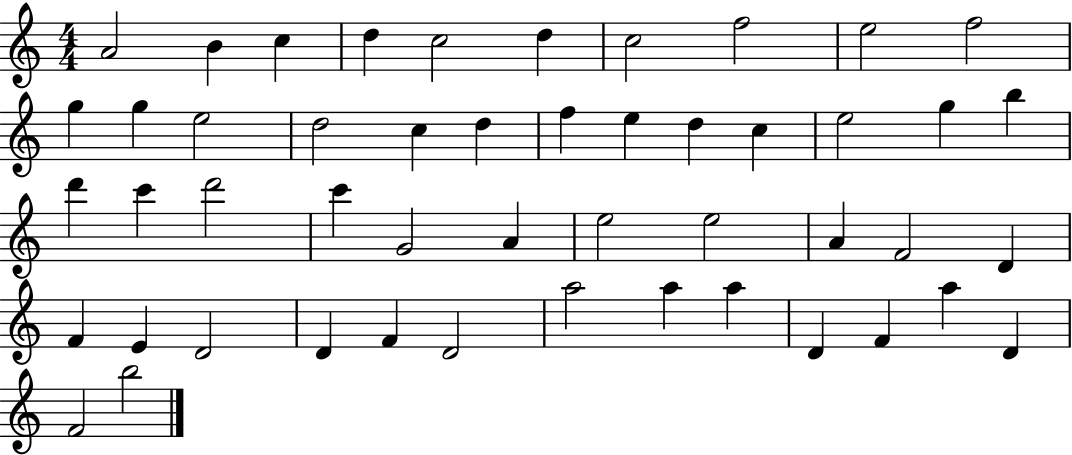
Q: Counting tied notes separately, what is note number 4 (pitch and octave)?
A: D5